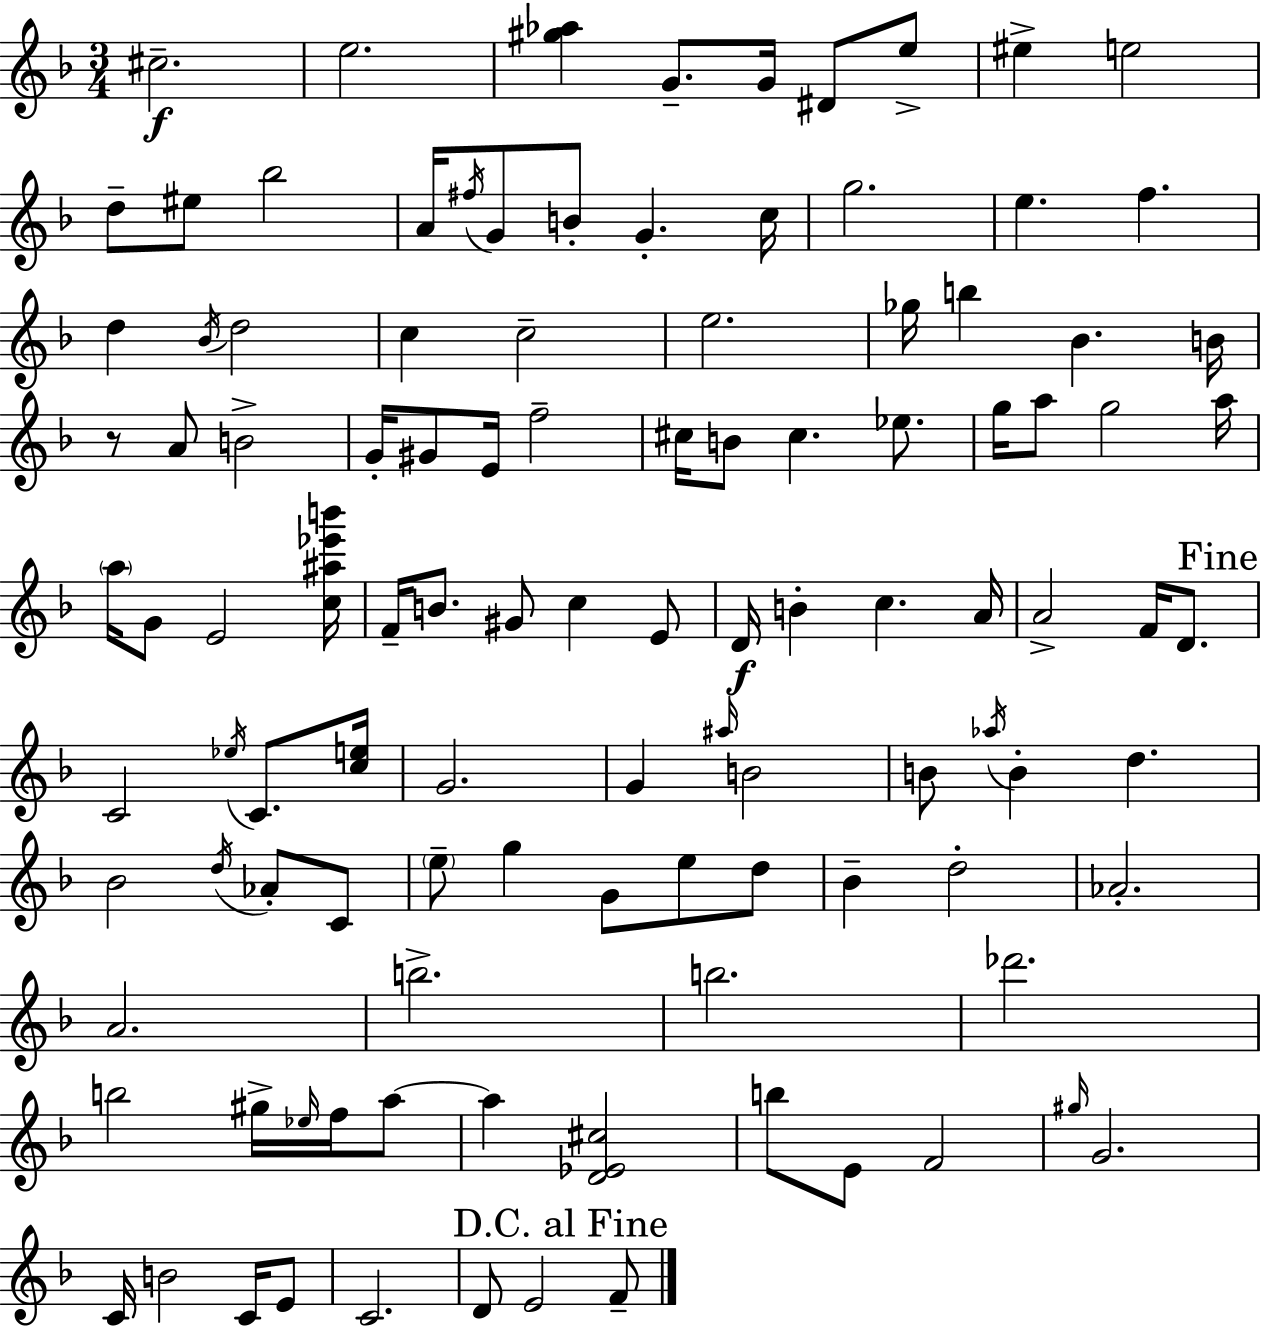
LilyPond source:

{
  \clef treble
  \numericTimeSignature
  \time 3/4
  \key d \minor
  cis''2.--\f | e''2. | <gis'' aes''>4 g'8.-- g'16 dis'8 e''8-> | eis''4-> e''2 | \break d''8-- eis''8 bes''2 | a'16 \acciaccatura { fis''16 } g'8 b'8-. g'4.-. c''16 | g''2. | e''4. f''4. | \break d''4 \acciaccatura { bes'16 } d''2 | c''4 c''2-- | e''2. | ges''16 b''4 bes'4. b'16 | \break r8 a'8 b'2-> | g'16-. gis'8 e'16 f''2-- | cis''16 b'8 cis''4. ees''8. | g''16 a''8 g''2 a''16 | \break \parenthesize a''16 g'8 e'2 <c'' ais'' ees''' b'''>16 | f'16-- b'8. gis'8 c''4 e'8 | d'16\f b'4-. c''4. a'16 | a'2-> f'16 d'8. | \break \once \override Score.RehearsalMark.break-visibility = #begin-of-line-invisible \once \override Score.RehearsalMark.self-alignment-X = #RIGHT \mark "Fine" c'2 \acciaccatura { ees''16 } c'8. <c'' e''>16 | g'2. | g'4 \grace { ais''16 } b'2 | b'8 \acciaccatura { aes''16 } b'4-. d''4. | \break bes'2 \acciaccatura { d''16 } aes'8-. c'8 | \parenthesize e''8-- g''4 g'8 e''8 d''8 | bes'4-- d''2-. | aes'2.-. | \break a'2. | b''2.-> | b''2. | des'''2. | \break b''2 gis''16-> \grace { ees''16 } f''16 a''8~ | a''4 <d' ees' cis''>2 | b''8 e'8 f'2 | \grace { gis''16 } g'2. | \break c'16 b'2 c'16 e'8 | c'2. | d'8 e'2 f'8-- | \once \override Score.RehearsalMark.break-visibility = #begin-of-line-invisible \once \override Score.RehearsalMark.self-alignment-X = #RIGHT \mark "D.C. al Fine" \bar "|."
}